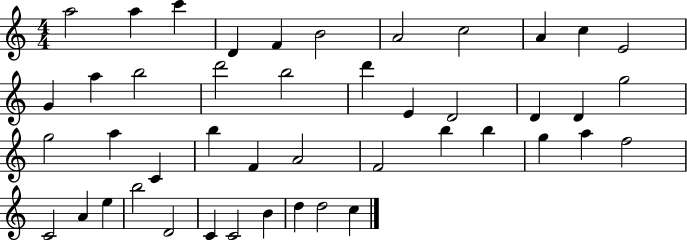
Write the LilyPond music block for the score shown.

{
  \clef treble
  \numericTimeSignature
  \time 4/4
  \key c \major
  a''2 a''4 c'''4 | d'4 f'4 b'2 | a'2 c''2 | a'4 c''4 e'2 | \break g'4 a''4 b''2 | d'''2 b''2 | d'''4 e'4 d'2 | d'4 d'4 g''2 | \break g''2 a''4 c'4 | b''4 f'4 a'2 | f'2 b''4 b''4 | g''4 a''4 f''2 | \break c'2 a'4 e''4 | b''2 d'2 | c'4 c'2 b'4 | d''4 d''2 c''4 | \break \bar "|."
}